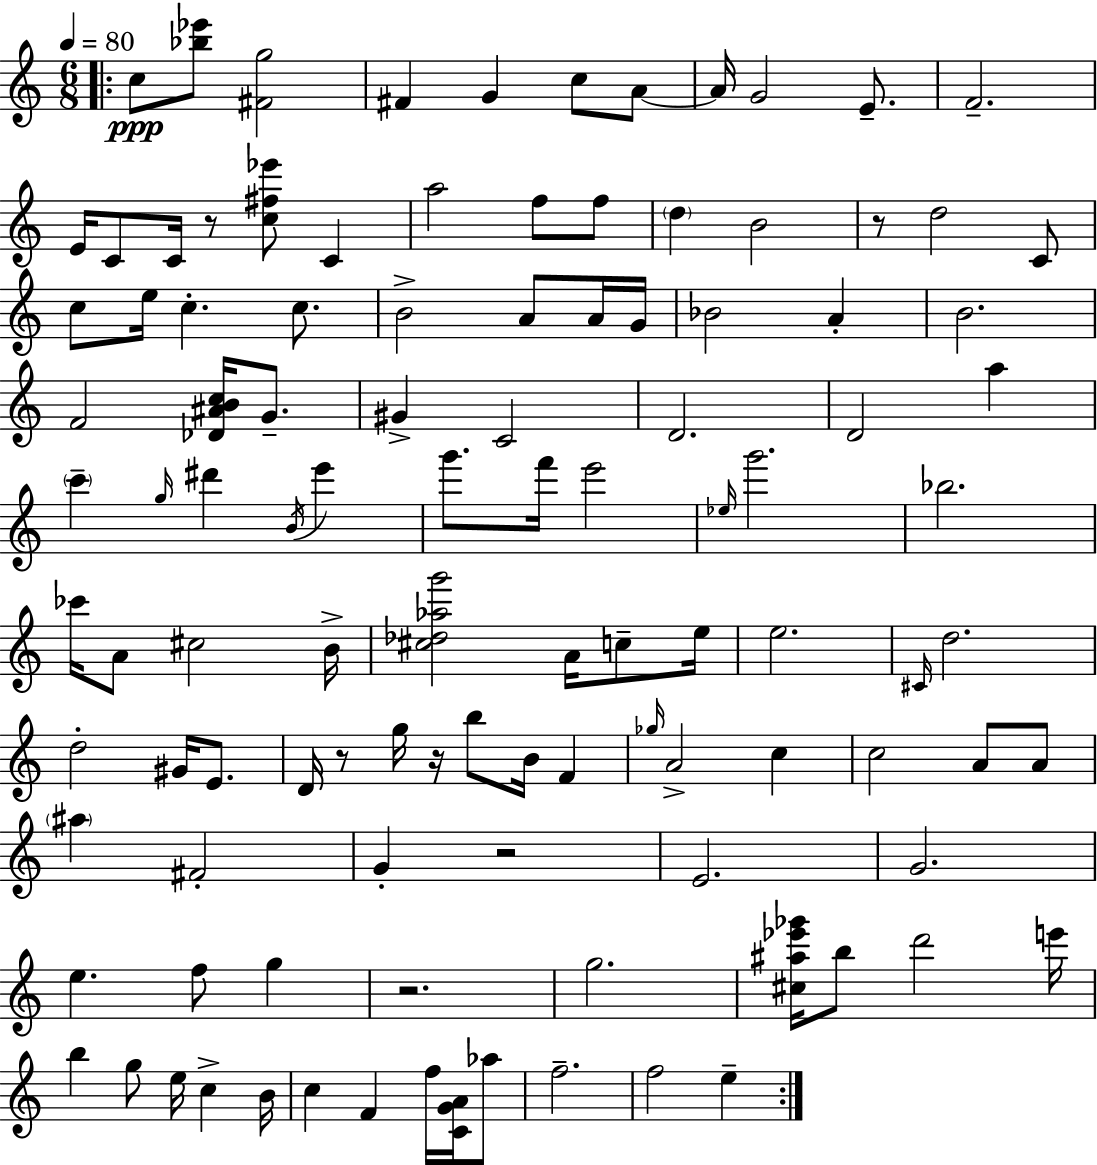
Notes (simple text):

C5/e [Bb5,Eb6]/e [F#4,G5]/h F#4/q G4/q C5/e A4/e A4/s G4/h E4/e. F4/h. E4/s C4/e C4/s R/e [C5,F#5,Eb6]/e C4/q A5/h F5/e F5/e D5/q B4/h R/e D5/h C4/e C5/e E5/s C5/q. C5/e. B4/h A4/e A4/s G4/s Bb4/h A4/q B4/h. F4/h [Db4,A#4,B4,C5]/s G4/e. G#4/q C4/h D4/h. D4/h A5/q C6/q {G5/s} D#6/q {B4/s} E6/q G6/e. F6/s E6/h {Eb5/s} G6/h. Bb5/h. Cb6/s A4/e C#5/h B4/s [C#5,Db5,Ab5,G6]/h A4/s C5/e E5/s E5/h. {C#4/s} D5/h. D5/h G#4/s E4/e. D4/s R/e G5/s R/s B5/e B4/s F4/q {Gb5/s} A4/h C5/q C5/h A4/e A4/e A#5/q F#4/h G4/q R/h E4/h. G4/h. E5/q. F5/e G5/q R/h. G5/h. [C#5,A#5,Eb6,Gb6]/s B5/e D6/h E6/s B5/q G5/e E5/s C5/q B4/s C5/q F4/q F5/s [C4,G4,A4]/s Ab5/e F5/h. F5/h E5/q